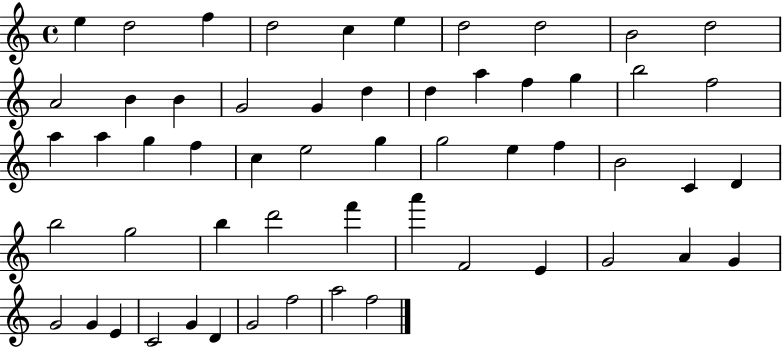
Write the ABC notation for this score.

X:1
T:
M:C
L:1/8
K:C
e2 d4 f2 | d4 c2 e2 | d4 d4 | B4 d4 |
A4 B2 B2 | G4 G2 d2 | d2 a2 f2 g2 | b4 f4 |
a2 a2 g2 f2 | c2 e4 g2 | g4 e2 f2 | B4 C2 D2 |
b4 g4 | b2 d'4 f'2 | a'2 F4 E2 | G4 A2 G2 |
G4 G2 E2 | C4 G2 D2 | G4 f4 | a4 f4 |]